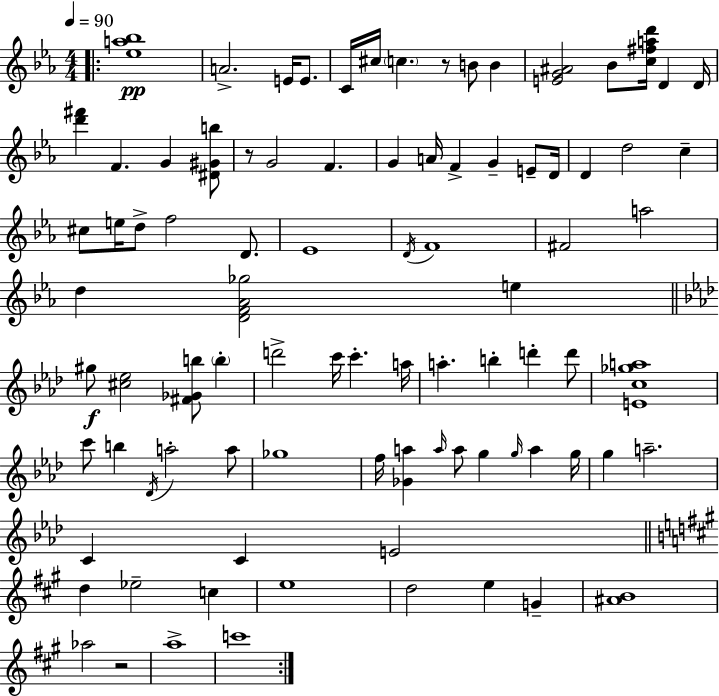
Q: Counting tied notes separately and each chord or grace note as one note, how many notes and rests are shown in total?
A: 88